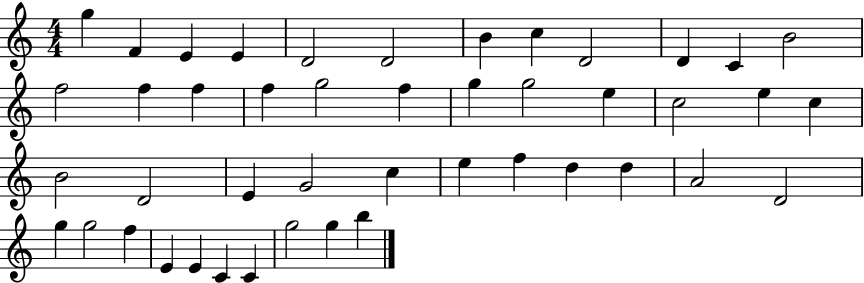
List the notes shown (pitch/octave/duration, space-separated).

G5/q F4/q E4/q E4/q D4/h D4/h B4/q C5/q D4/h D4/q C4/q B4/h F5/h F5/q F5/q F5/q G5/h F5/q G5/q G5/h E5/q C5/h E5/q C5/q B4/h D4/h E4/q G4/h C5/q E5/q F5/q D5/q D5/q A4/h D4/h G5/q G5/h F5/q E4/q E4/q C4/q C4/q G5/h G5/q B5/q